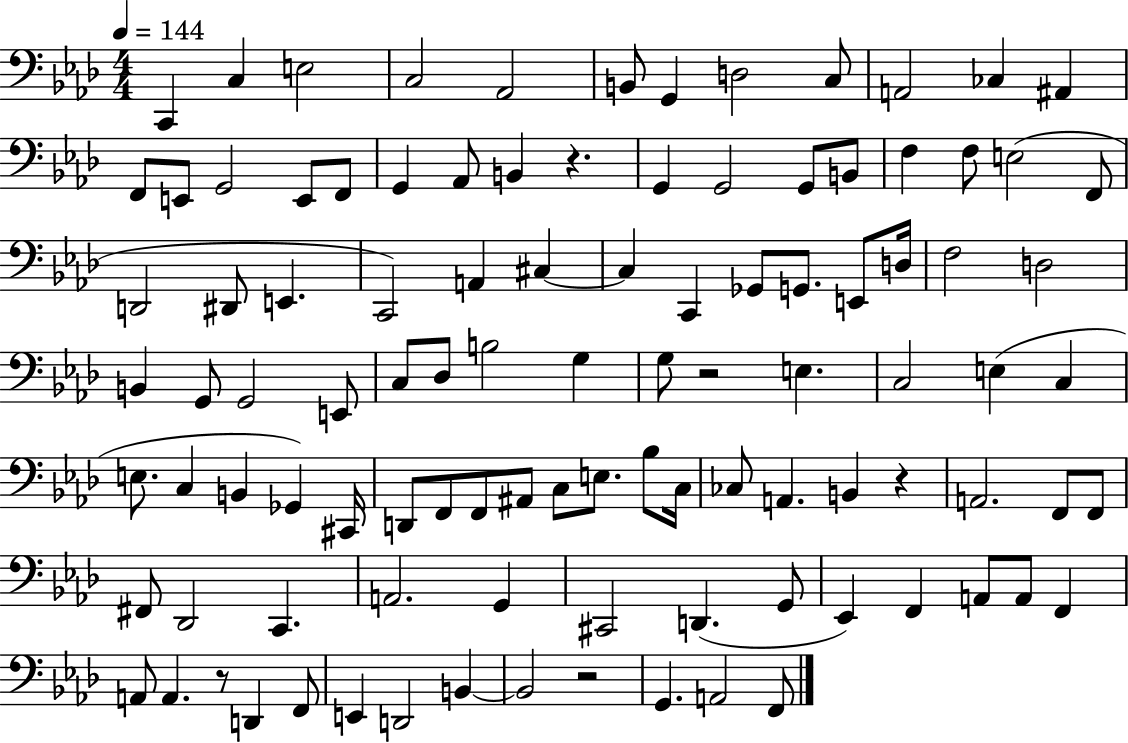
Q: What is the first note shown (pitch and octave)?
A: C2